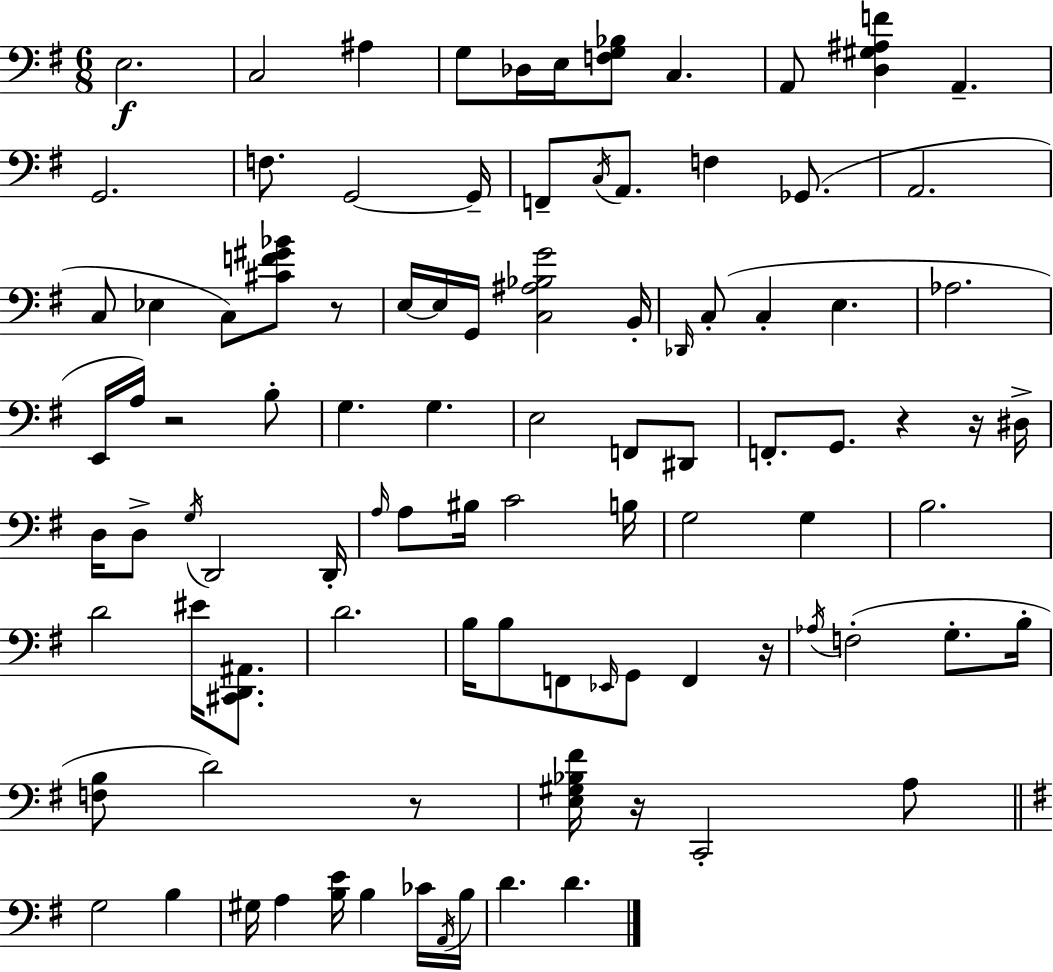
{
  \clef bass
  \numericTimeSignature
  \time 6/8
  \key g \major
  e2.\f | c2 ais4 | g8 des16 e16 <f g bes>8 c4. | a,8 <d gis ais f'>4 a,4.-- | \break g,2. | f8. g,2~ g,16-- | f,8-- \acciaccatura { c16 } a,8. f4 ges,8.( | a,2. | \break c8 ees4 c8) <cis' f' gis' bes'>8 r8 | e16~ e16 g,16 <c ais bes g'>2 b,16-. | \grace { des,16 } c8-.( c4-. e4. | aes2. | \break e,16 a16) r2 b8-. | g4. g4. | e2 f,8 dis,8 | f,8.-. g,8. r4 r16 dis16-> | \break d16 d8-> \acciaccatura { g16 } d,2 d,16-. | \grace { a16 } a8 bis16 c'2 b16 | g2 g4 | b2. | \break d'2 eis'16 <cis, d, ais,>8. | d'2. | b16 b8 f,8 \grace { ees,16 } g,8 f,4 r16 | \acciaccatura { aes16 } f2-.( g8.-. b16-. | \break <f b>8 d'2) r8 | <e gis bes fis'>16 r16 c,2-. a8 | \bar "||" \break \key e \minor g2 b4 | gis16 a4 <b e'>16 b4 ces'16 \acciaccatura { a,16 } b16 | d'4. d'4. | \bar "|."
}